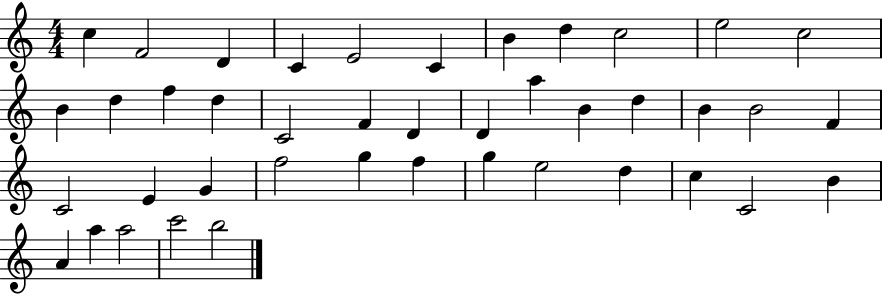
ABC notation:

X:1
T:
M:4/4
L:1/8
K:C
c2 F4 D2 | C2 E4 C2 | B2 d2 c4 | e4 c4 |
B2 d2 f2 d2 | C4 F2 D2 | D2 a2 B2 d2 | B2 B4 F2 |
C4 E2 G2 | f4 g2 f2 | g2 e4 d2 | c2 C4 B2 |
A2 a2 a4 | c'4 b4 |]